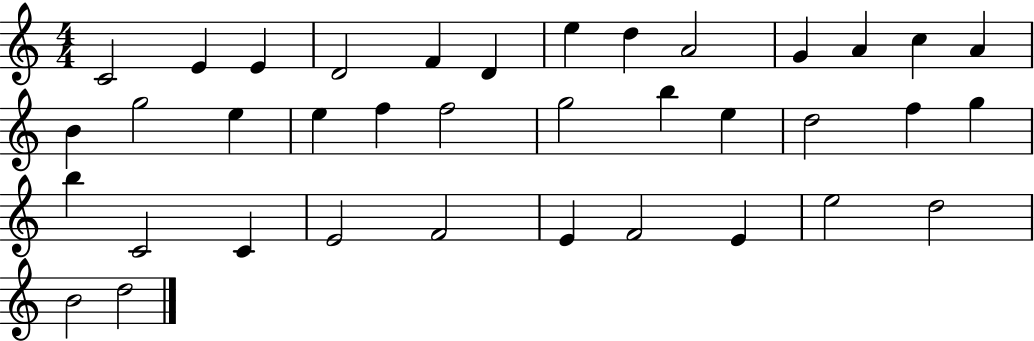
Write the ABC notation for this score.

X:1
T:
M:4/4
L:1/8
K:C
C4 E2 E2 | D4 F2 D2 | e2 d2 A4 | G2 A2 c2 A2 |
B2 g4 e2 | e2 f2 f4 | g4 b2 e2 | d4 f2 g2 |
b2 C4 C2 | E4 F4 | E2 F4 E2 | e4 d4 |
B4 d4 |]